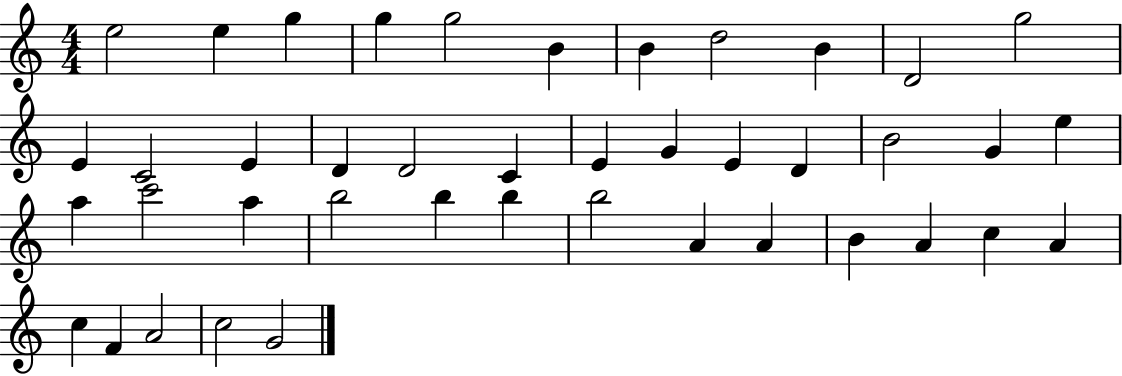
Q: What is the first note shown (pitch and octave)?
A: E5